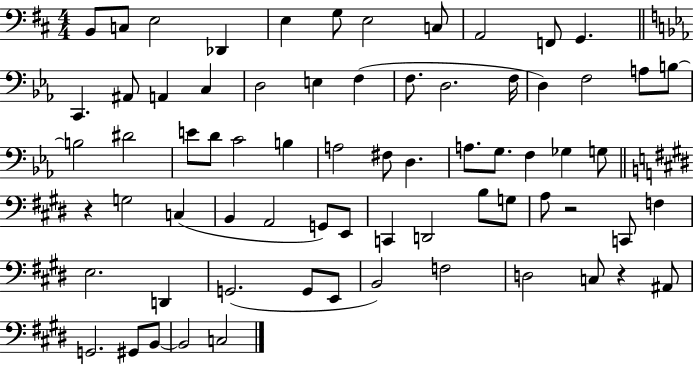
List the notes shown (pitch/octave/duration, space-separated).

B2/e C3/e E3/h Db2/q E3/q G3/e E3/h C3/e A2/h F2/e G2/q. C2/q. A#2/e A2/q C3/q D3/h E3/q F3/q F3/e. D3/h. F3/s D3/q F3/h A3/e B3/e B3/h D#4/h E4/e D4/e C4/h B3/q A3/h F#3/e D3/q. A3/e. G3/e. F3/q Gb3/q G3/e R/q G3/h C3/q B2/q A2/h G2/e E2/e C2/q D2/h B3/e G3/e A3/e R/h C2/e F3/q E3/h. D2/q G2/h. G2/e E2/e B2/h F3/h D3/h C3/e R/q A#2/e G2/h. G#2/e B2/e B2/h C3/h